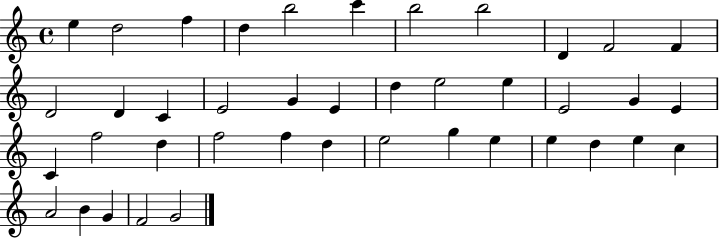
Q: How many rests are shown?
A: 0